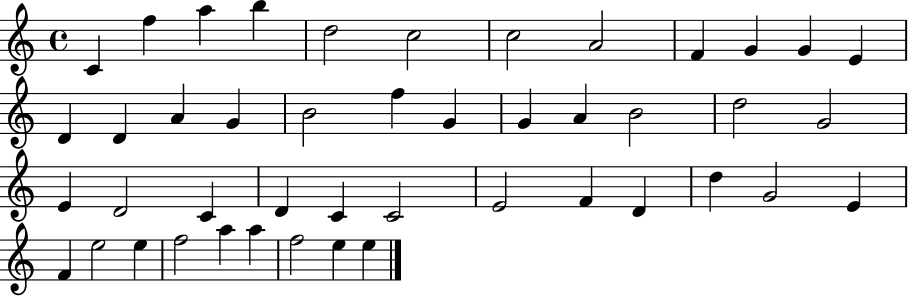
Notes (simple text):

C4/q F5/q A5/q B5/q D5/h C5/h C5/h A4/h F4/q G4/q G4/q E4/q D4/q D4/q A4/q G4/q B4/h F5/q G4/q G4/q A4/q B4/h D5/h G4/h E4/q D4/h C4/q D4/q C4/q C4/h E4/h F4/q D4/q D5/q G4/h E4/q F4/q E5/h E5/q F5/h A5/q A5/q F5/h E5/q E5/q